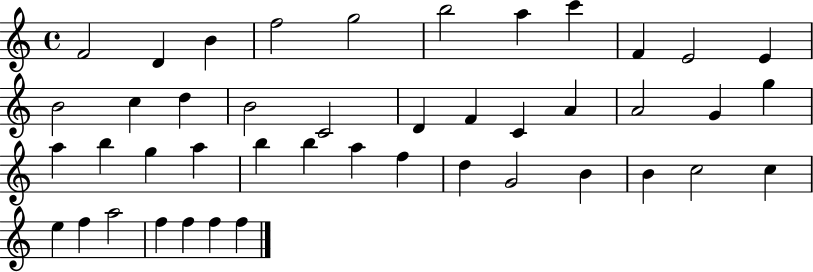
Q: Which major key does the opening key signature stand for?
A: C major